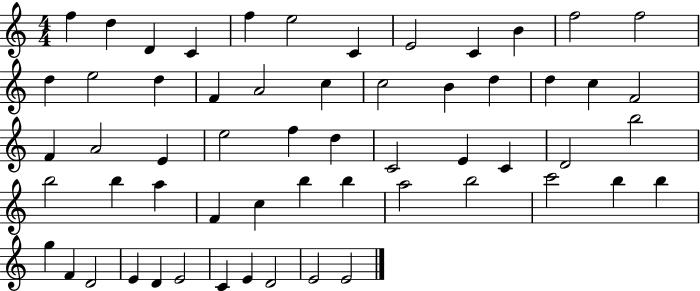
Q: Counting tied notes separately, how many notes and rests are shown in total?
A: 58